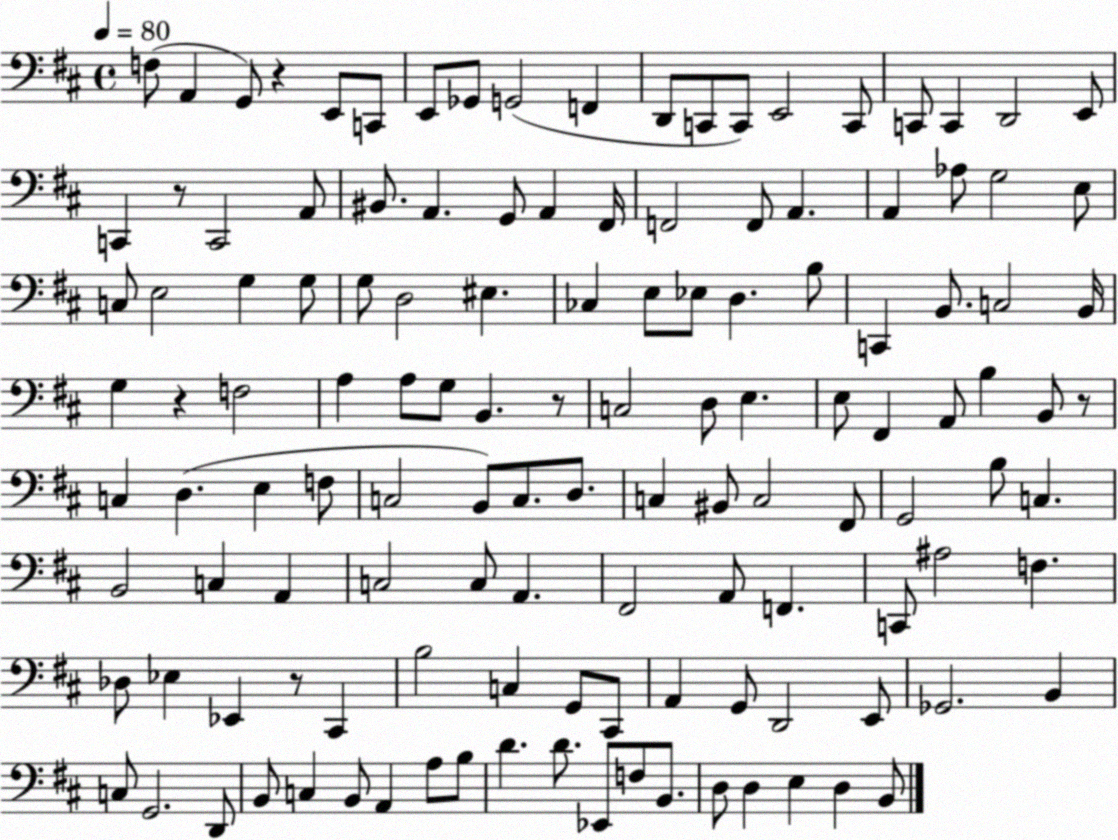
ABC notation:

X:1
T:
M:C
L:1/8
Q:1/4=80
K:D clef=bass
(=F, A,,2 G,,) z2 E,, =C,, | E,, _G,, (=G,,4 =F,,2 | D,, =C,, =C,,) E,,4 =C,, | =C,, =C,,2 D,,4 E,, |
=C,,2 z =C,,4 A,, | ^B,,3/2 A,,3 G,, A,,2 F,,/2 | =F,,4 =F,, A,,3 | A,,2 _A, G,4 E, |
=C, E,4 G,2 G, | G, D,4 ^E,3 | _C,2 E, _E, D,3 B, | =C,,2 B,,3/2 =C,4 B,,/2 |
G,2 z2 =F,4 | A,2 A, G, B,,3 z | =C,4 D, E,3 | E, F,,2 A,, B,2 B,, z |
=C,2 (D,3 E,2 =F, | =C,4 B,,) =C,3/2 D,3/2 | =C,2 ^B,, =C,4 F,, | G,,4 B, =C,3 |
B,,4 =C,2 A,,2 | =C,4 =C, A,,3 | F,,4 A,, =F,,3 | =C,, ^A,4 =F,3 |
_D, _E,2 _E,,2 z C,,2 | B,4 =C,2 G,, ^C,, | A,,2 G,, D,,4 E,, | _G,,6 B,,2 |
=C, G,,6 D,, | B,, =C,2 B,, A,,2 A, B, | D3 D3/2 _E,, =F, B,,3/2 | D, D,2 E,2 D,2 B,, |]